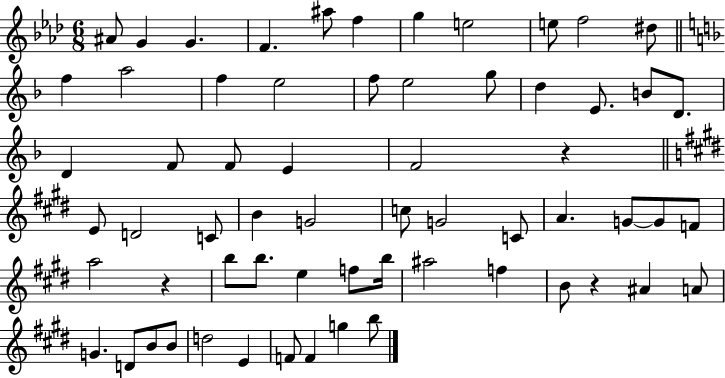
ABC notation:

X:1
T:
M:6/8
L:1/8
K:Ab
^A G2 G3 | F3 ^a f2 | g2 =e4 | =e f4 ^d ||
K:F
f2 a4 | f2 e4 | f e4 g | d2 E3/2 =B D3/2 |
D2 F F E2 | F4 z2 ||
K:E
E =D4 =C | B2 =G4 | =c =G4 =C | A3 =G- =G =F |
a4 z2 | b b3/2 e2 =f b/2 | ^a4 =f2 | B z2 ^A2 =A |
=G3 =D B B | =d4 E2 | =F =F2 =g2 b |]